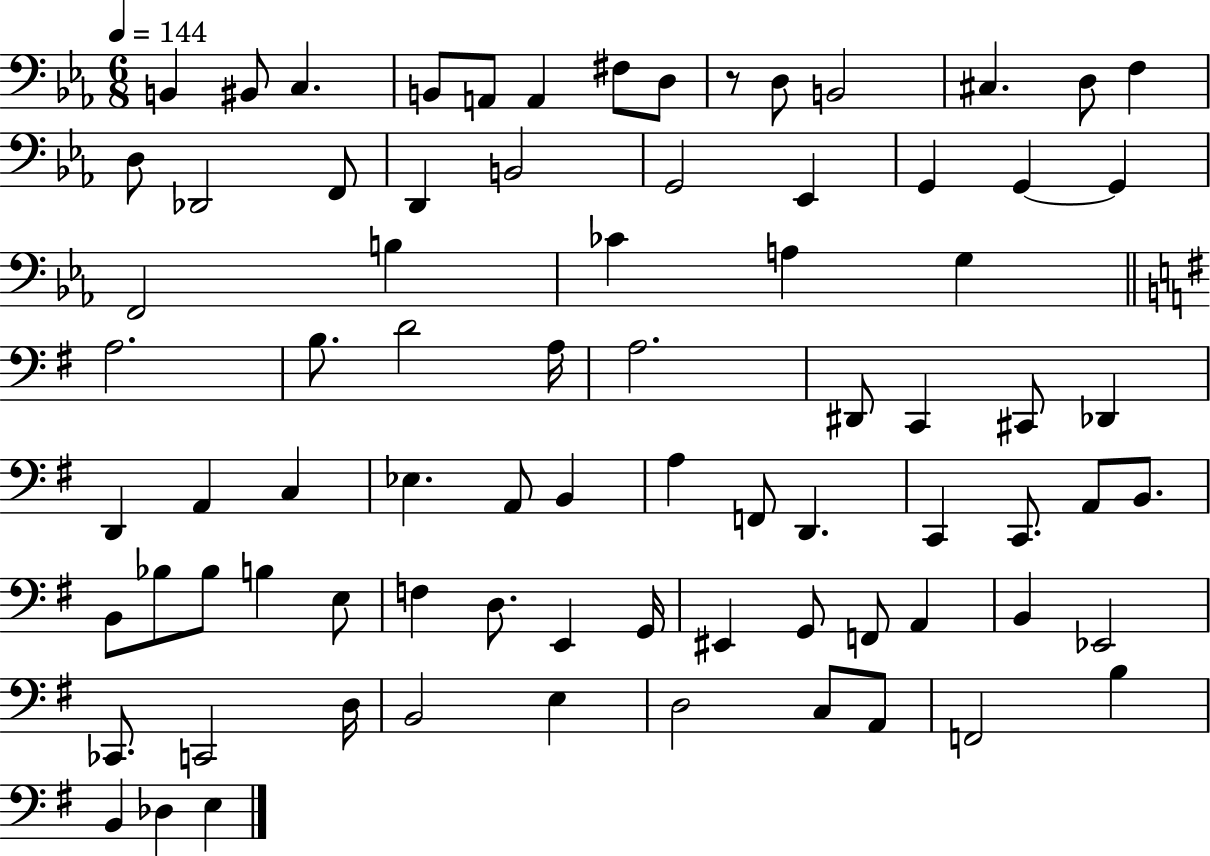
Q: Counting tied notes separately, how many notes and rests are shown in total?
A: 79